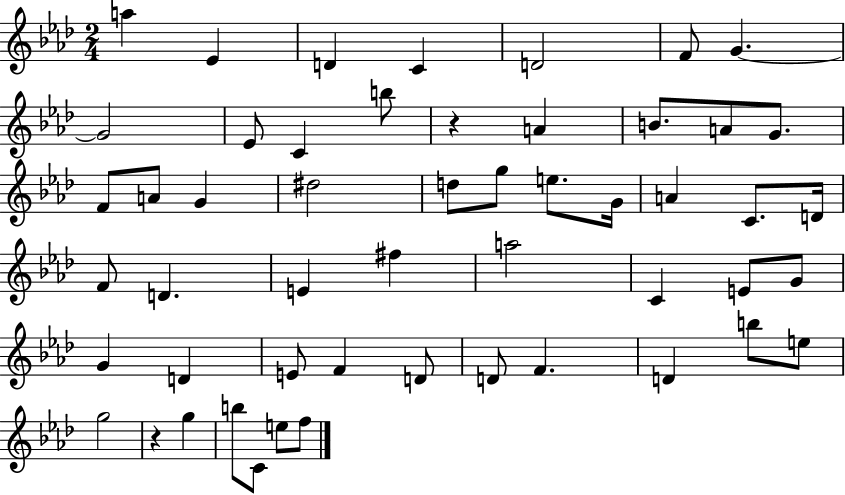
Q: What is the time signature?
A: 2/4